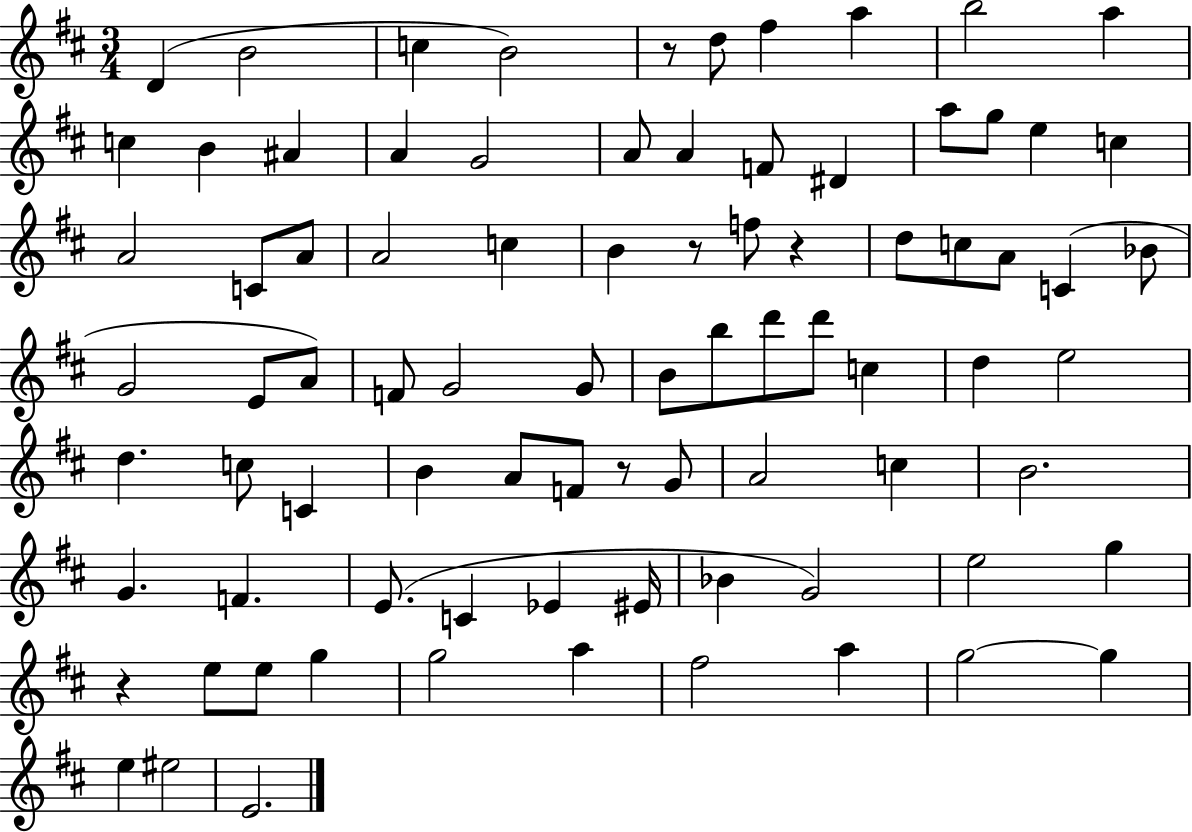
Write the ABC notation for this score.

X:1
T:
M:3/4
L:1/8
K:D
(D2 B4 | =c2 B4) | z d f2 a2 | b4 a2 |
=c2 B2 ^A2 | A2 G4 | A A2 =F ^D2 | a g e2 =c2 |
A4 =C A | A4 =c2 | B2 z =f z2 | d =c A (=C2 _B |
G4 E A) | =F G4 G | B b d' d' =c2 | d2 e4 |
d3 =c =C2 | B2 A =F z G | A4 =c2 | B6 |
G3 =F3 | (E3/2 =C2 _E2 ^E/2 | _B2 G4) | e4 g2 |
z2 e e g2 | g4 a2 | f4 a2 | g4- g2 |
e2 ^e4 | E6 |]